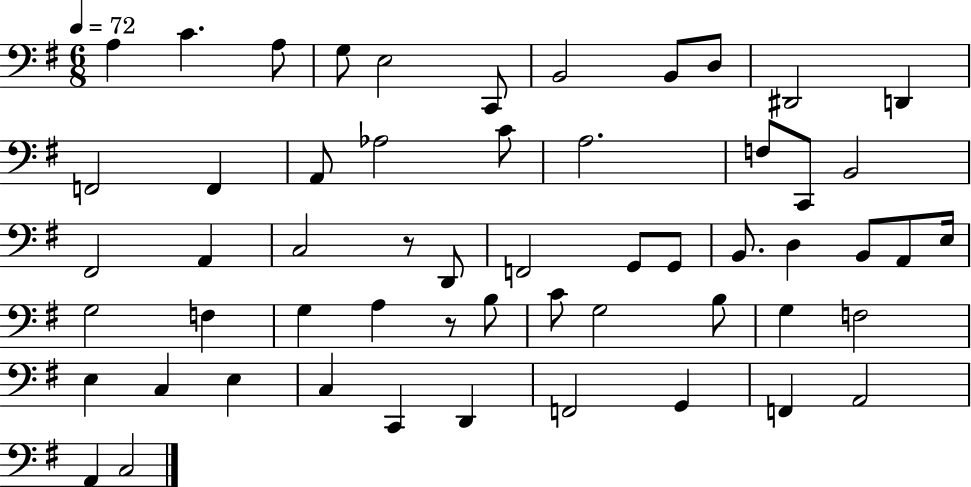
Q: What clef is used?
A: bass